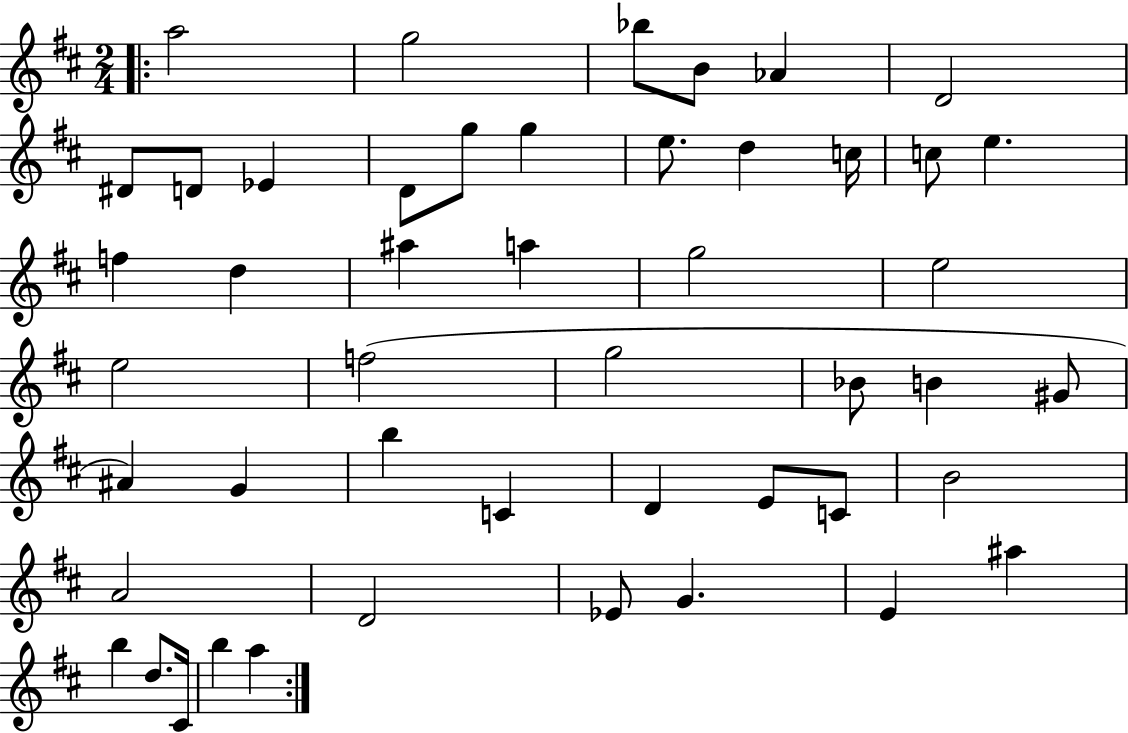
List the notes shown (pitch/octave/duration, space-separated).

A5/h G5/h Bb5/e B4/e Ab4/q D4/h D#4/e D4/e Eb4/q D4/e G5/e G5/q E5/e. D5/q C5/s C5/e E5/q. F5/q D5/q A#5/q A5/q G5/h E5/h E5/h F5/h G5/h Bb4/e B4/q G#4/e A#4/q G4/q B5/q C4/q D4/q E4/e C4/e B4/h A4/h D4/h Eb4/e G4/q. E4/q A#5/q B5/q D5/e. C#4/s B5/q A5/q